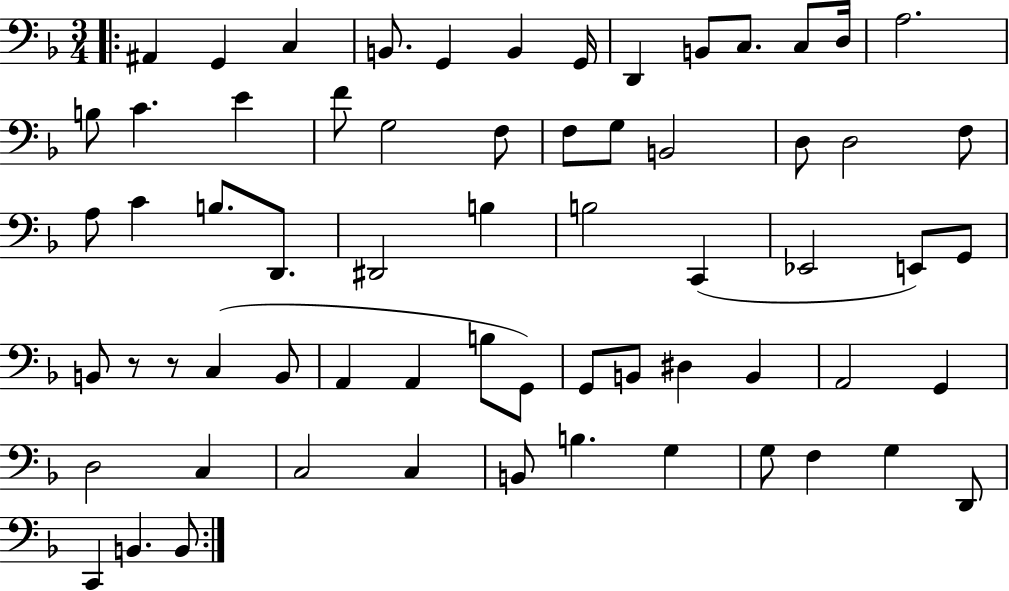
X:1
T:
M:3/4
L:1/8
K:F clef=bass
|: ^A,,2 G,,2 C,2 | =B,,3/2 G,,2 =B,,2 G,,/2 | D,,2 =B,, C,3/2 C, D,/2 | A,6 |
=B, C3 E2 | F G,4 F, | F, G, =B,,4 | D, D,4 F, |
A, C2 =B,3/2 D,,3/2 | ^D,,4 =B,2 | =B,4 (C,,2 | _E,,4 =E,,) G,, |
=B,, z z (C,2 =B,, | A,,2 A,,2 =B, G,,) | G,, =B,, ^D,2 =B,,2 | A,,4 G,,2 |
D,4 C,2 | C,4 C,2 | =B,, =B,3 G,2 | G, F,2 G,2 D,, |
C,,2 =B,,3 =B,, :|